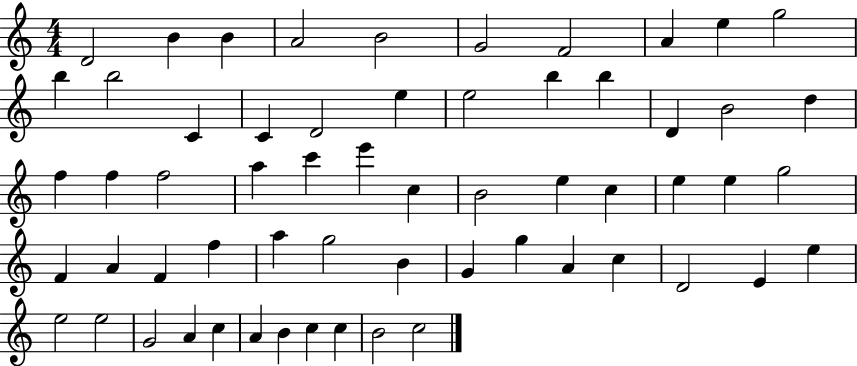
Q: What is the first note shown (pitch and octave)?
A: D4